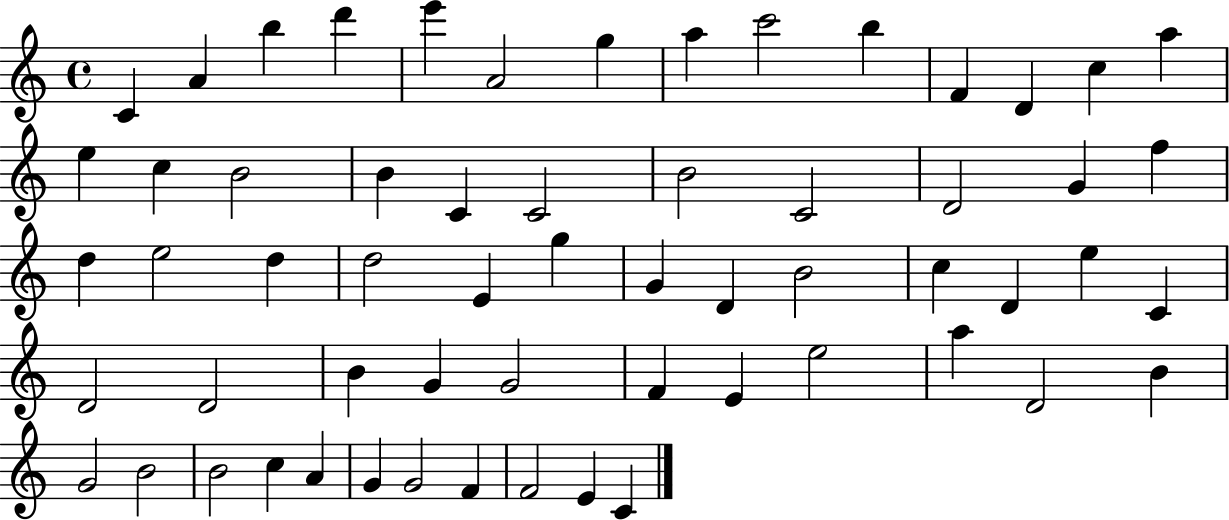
{
  \clef treble
  \time 4/4
  \defaultTimeSignature
  \key c \major
  c'4 a'4 b''4 d'''4 | e'''4 a'2 g''4 | a''4 c'''2 b''4 | f'4 d'4 c''4 a''4 | \break e''4 c''4 b'2 | b'4 c'4 c'2 | b'2 c'2 | d'2 g'4 f''4 | \break d''4 e''2 d''4 | d''2 e'4 g''4 | g'4 d'4 b'2 | c''4 d'4 e''4 c'4 | \break d'2 d'2 | b'4 g'4 g'2 | f'4 e'4 e''2 | a''4 d'2 b'4 | \break g'2 b'2 | b'2 c''4 a'4 | g'4 g'2 f'4 | f'2 e'4 c'4 | \break \bar "|."
}